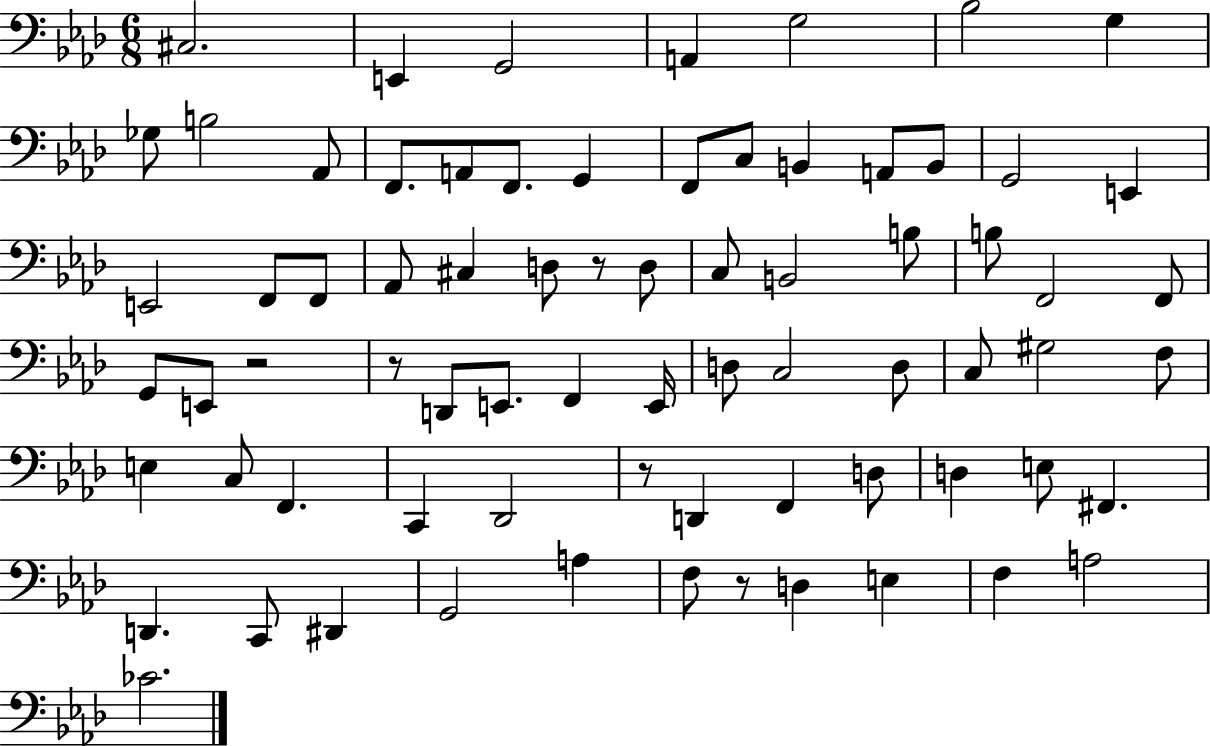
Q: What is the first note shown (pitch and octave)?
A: C#3